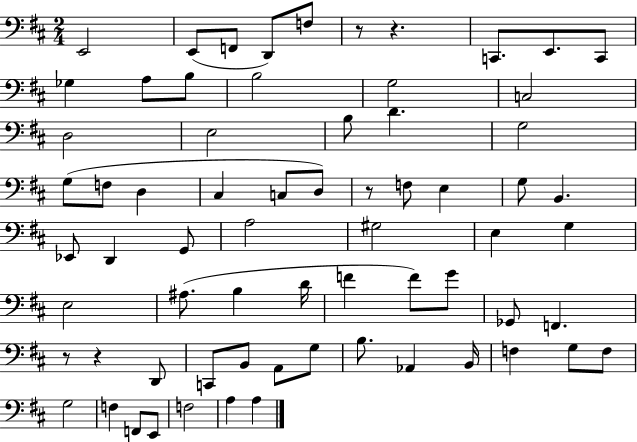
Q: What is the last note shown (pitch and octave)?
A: A3